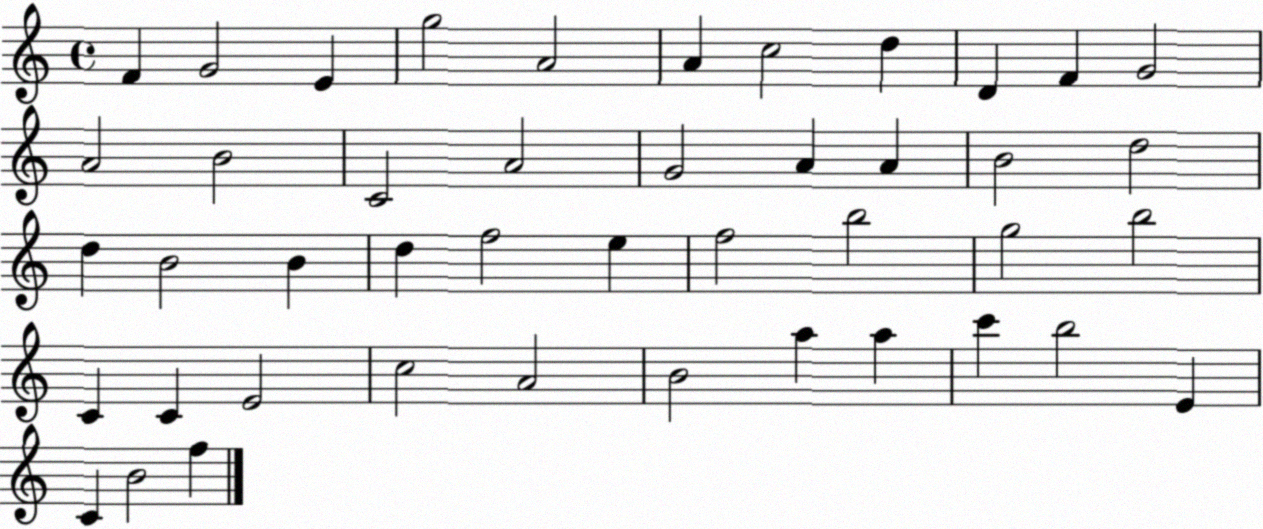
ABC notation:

X:1
T:
M:C
L:1/8
K:C
F2 G4 E2 | g4 A4 | A2 c4 d2 | D2 F2 G4 |
A4 B4 | C4 A4 | G4 A2 A2 | B4 d4 |
d2 B4 B2 | d2 f4 e2 | f4 b4 | g4 b4 |
C2 C2 E4 | c4 A4 | B4 a2 a2 | c'2 b4 E2 |
C2 B4 f2 |]